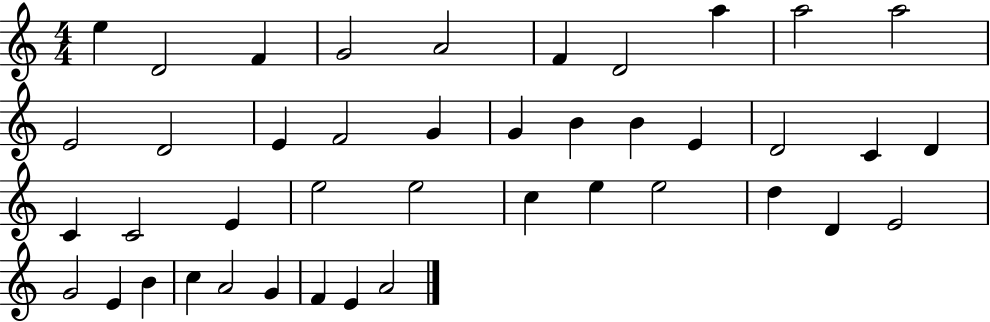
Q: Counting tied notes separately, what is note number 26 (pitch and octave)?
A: E5